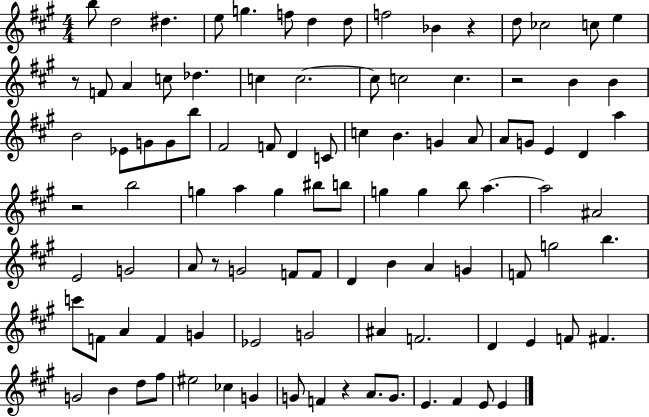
{
  \clef treble
  \numericTimeSignature
  \time 4/4
  \key a \major
  b''8 d''2 dis''4. | e''8 g''4. f''8 d''4 d''8 | f''2 bes'4 r4 | d''8 ces''2 c''8 e''4 | \break r8 f'8 a'4 c''8 des''4. | c''4 c''2.~ | c''8 c''2 c''4. | r2 b'4 b'4 | \break b'2 ees'8 g'8 g'8 b''8 | fis'2 f'8 d'4 c'8 | c''4 b'4. g'4 a'8 | a'8 g'8 e'4 d'4 a''4 | \break r2 b''2 | g''4 a''4 g''4 bis''8 b''8 | g''4 g''4 b''8 a''4.~ | a''2 ais'2 | \break e'2 g'2 | a'8 r8 g'2 f'8 f'8 | d'4 b'4 a'4 g'4 | f'8 g''2 b''4. | \break c'''8 f'8 a'4 f'4 g'4 | ees'2 g'2 | ais'4 f'2. | d'4 e'4 f'8 fis'4. | \break g'2 b'4 d''8 fis''8 | eis''2 ces''4 g'4 | g'8 f'4 r4 a'8. g'8. | e'4. fis'4 e'8 e'4 | \break \bar "|."
}